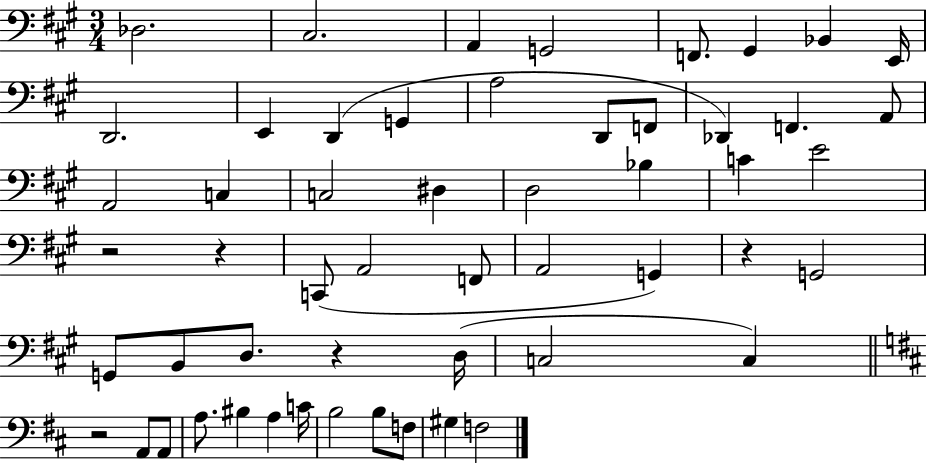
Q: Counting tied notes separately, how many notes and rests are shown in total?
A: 54